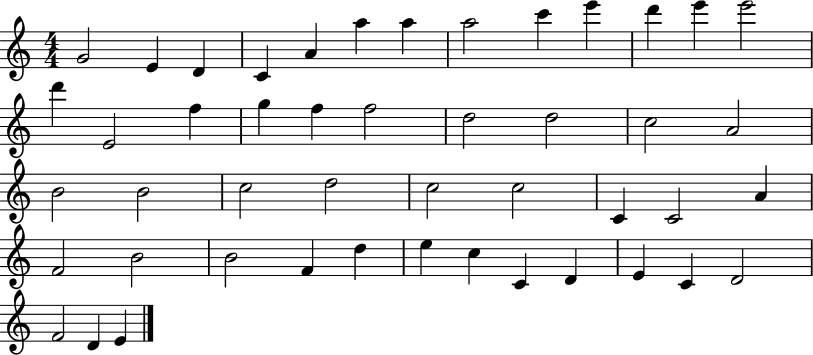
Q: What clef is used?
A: treble